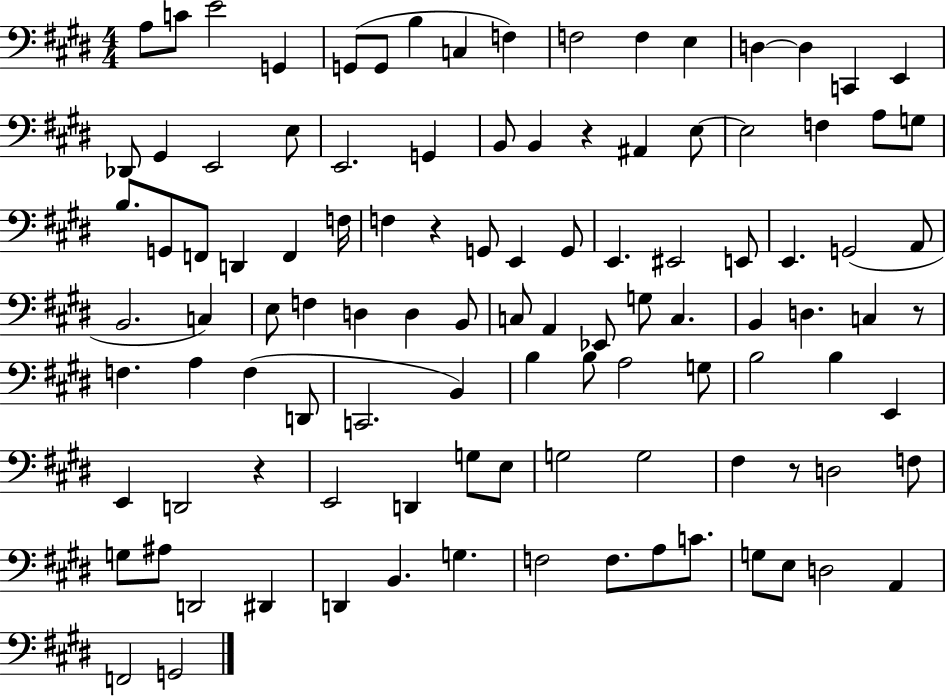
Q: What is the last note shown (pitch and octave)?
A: G2